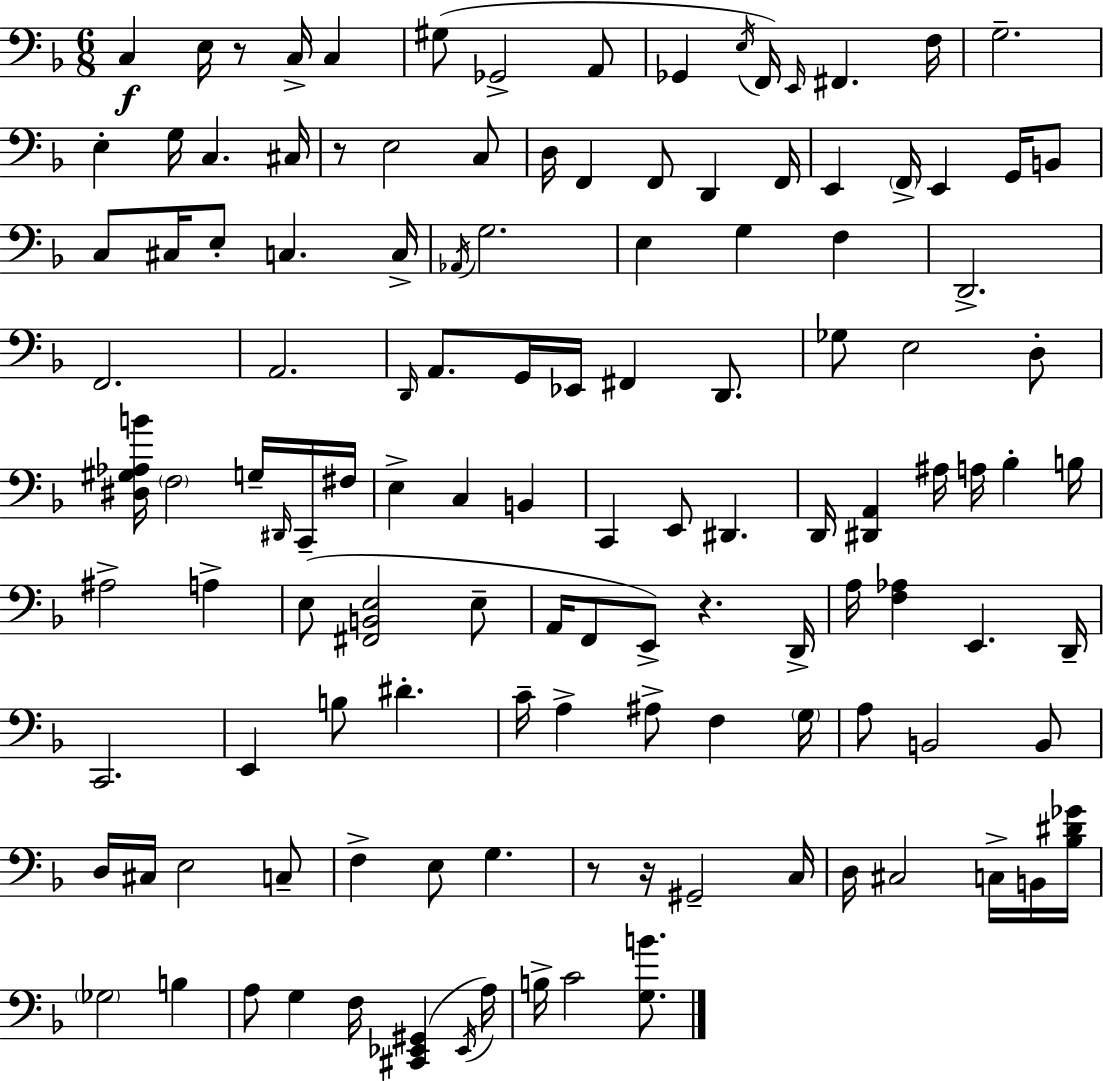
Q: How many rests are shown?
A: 5